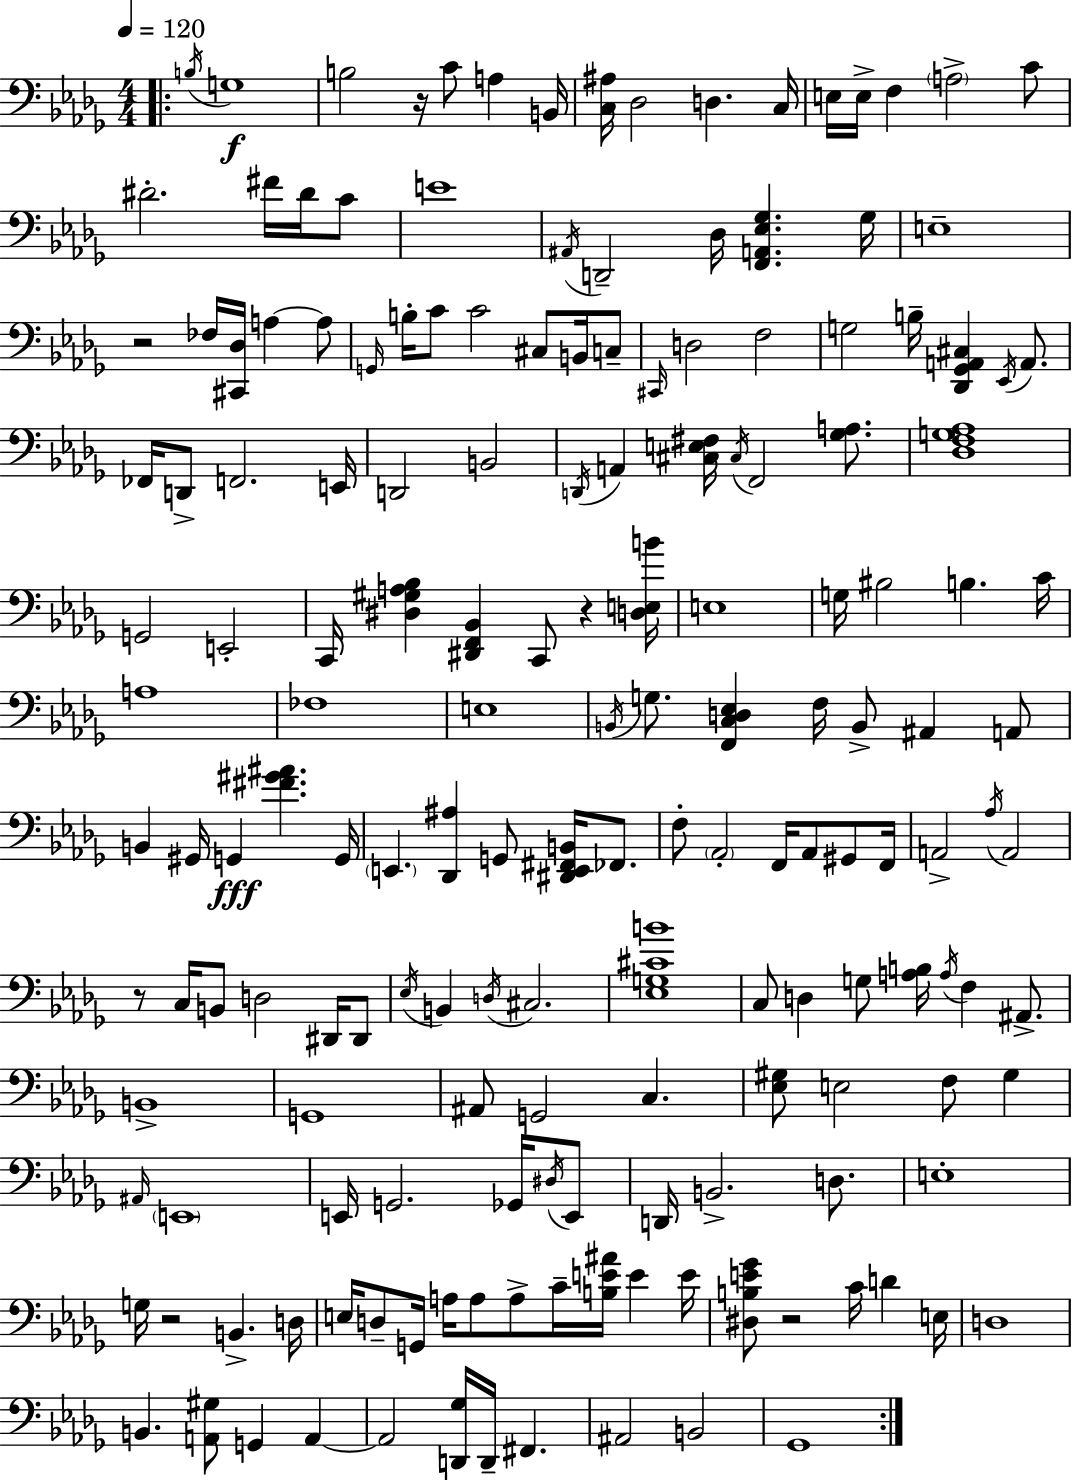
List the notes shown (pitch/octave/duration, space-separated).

{B3/s} G3/w B3/h R/s C4/e A3/q B2/s [C3,A#3]/s Db3/h D3/q. C3/s E3/s E3/s F3/q A3/h C4/e D#4/h. F#4/s D#4/s C4/e E4/w {A#2/s} D2/h Db3/s [F2,A2,Eb3,Gb3]/q. Gb3/s E3/w R/h Fb3/s [C#2,Db3]/s A3/q A3/e {G2/s} B3/s C4/e C4/h C#3/e B2/s C3/e {C#2/s} D3/h F3/h G3/h B3/s [Db2,Gb2,A2,C#3]/q {Eb2/s} A2/e. Fb2/s D2/e F2/h. E2/s D2/h B2/h {D2/s} A2/q [C#3,E3,F#3]/s {C#3/s} F2/h [Gb3,A3]/e. [Db3,F3,G3,Ab3]/w G2/h E2/h C2/s [D#3,G#3,A3,Bb3]/q [D#2,F2,Bb2]/q C2/e R/q [D3,E3,B4]/s E3/w G3/s B#3/h B3/q. C4/s A3/w Fb3/w E3/w {B2/s} G3/e. [F2,C3,D3,Eb3]/q F3/s B2/e A#2/q A2/e B2/q G#2/s G2/q [F#4,G#4,A#4]/q. G2/s E2/q. [Db2,A#3]/q G2/e [D#2,E2,F#2,B2]/s Fb2/e. F3/e Ab2/h F2/s Ab2/e G#2/e F2/s A2/h {Ab3/s} A2/h R/e C3/s B2/e D3/h D#2/s D#2/e {Eb3/s} B2/q {D3/s} C#3/h. [Eb3,G3,C#4,B4]/w C3/e D3/q G3/e [A3,B3]/s {A3/s} F3/q A#2/e. B2/w G2/w A#2/e G2/h C3/q. [Eb3,G#3]/e E3/h F3/e G#3/q {A#2/s} E2/w E2/s G2/h. Gb2/s {D#3/s} E2/e D2/s B2/h. D3/e. E3/w G3/s R/h B2/q. D3/s E3/s D3/e G2/s A3/s A3/e A3/e C4/s [B3,E4,A#4]/s E4/q E4/s [D#3,B3,E4,Gb4]/e R/h C4/s D4/q E3/s D3/w B2/q. [A2,G#3]/e G2/q A2/q A2/h [D2,Gb3]/s D2/s F#2/q. A#2/h B2/h Gb2/w